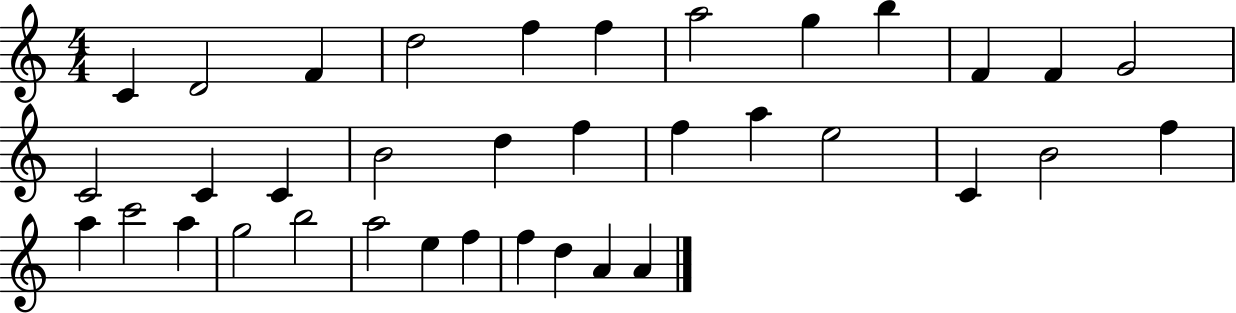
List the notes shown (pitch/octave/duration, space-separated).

C4/q D4/h F4/q D5/h F5/q F5/q A5/h G5/q B5/q F4/q F4/q G4/h C4/h C4/q C4/q B4/h D5/q F5/q F5/q A5/q E5/h C4/q B4/h F5/q A5/q C6/h A5/q G5/h B5/h A5/h E5/q F5/q F5/q D5/q A4/q A4/q